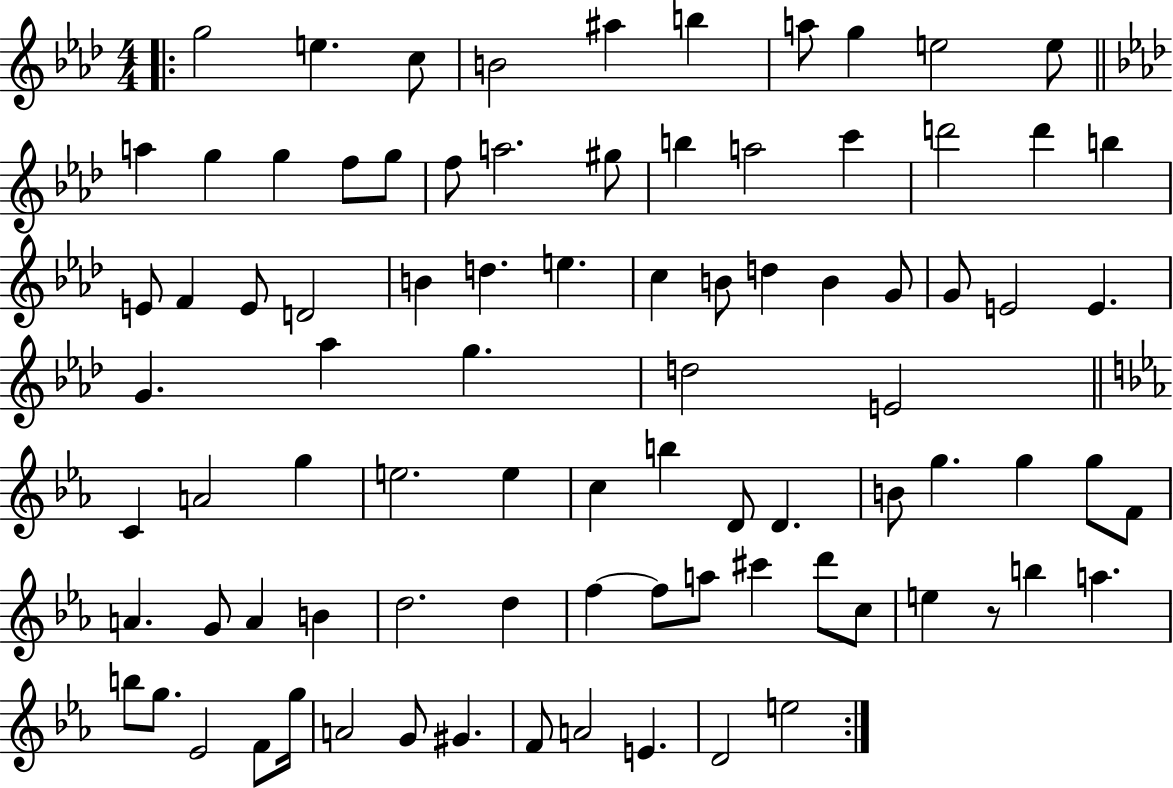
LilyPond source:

{
  \clef treble
  \numericTimeSignature
  \time 4/4
  \key aes \major
  \repeat volta 2 { \bar ".|:" g''2 e''4. c''8 | b'2 ais''4 b''4 | a''8 g''4 e''2 e''8 | \bar "||" \break \key f \minor a''4 g''4 g''4 f''8 g''8 | f''8 a''2. gis''8 | b''4 a''2 c'''4 | d'''2 d'''4 b''4 | \break e'8 f'4 e'8 d'2 | b'4 d''4. e''4. | c''4 b'8 d''4 b'4 g'8 | g'8 e'2 e'4. | \break g'4. aes''4 g''4. | d''2 e'2 | \bar "||" \break \key ees \major c'4 a'2 g''4 | e''2. e''4 | c''4 b''4 d'8 d'4. | b'8 g''4. g''4 g''8 f'8 | \break a'4. g'8 a'4 b'4 | d''2. d''4 | f''4~ f''8 a''8 cis'''4 d'''8 c''8 | e''4 r8 b''4 a''4. | \break b''8 g''8. ees'2 f'8 g''16 | a'2 g'8 gis'4. | f'8 a'2 e'4. | d'2 e''2 | \break }
}